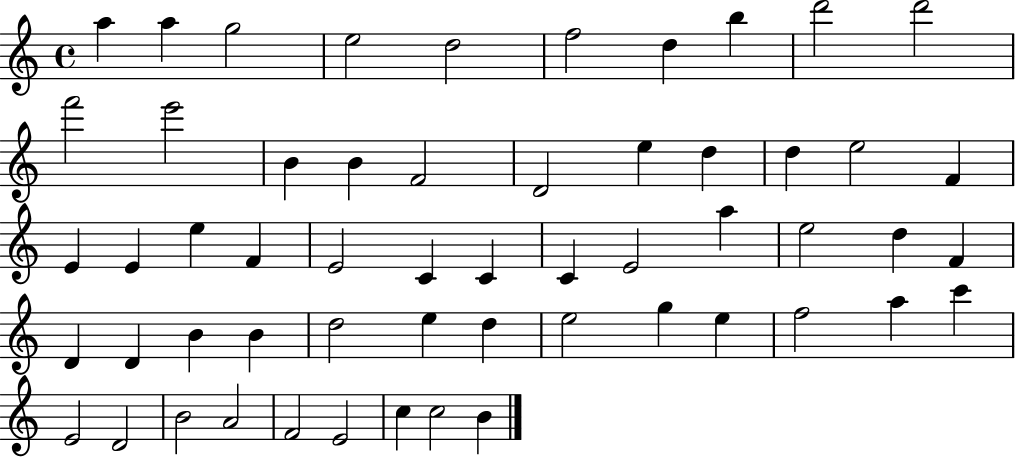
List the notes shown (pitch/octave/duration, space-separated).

A5/q A5/q G5/h E5/h D5/h F5/h D5/q B5/q D6/h D6/h F6/h E6/h B4/q B4/q F4/h D4/h E5/q D5/q D5/q E5/h F4/q E4/q E4/q E5/q F4/q E4/h C4/q C4/q C4/q E4/h A5/q E5/h D5/q F4/q D4/q D4/q B4/q B4/q D5/h E5/q D5/q E5/h G5/q E5/q F5/h A5/q C6/q E4/h D4/h B4/h A4/h F4/h E4/h C5/q C5/h B4/q